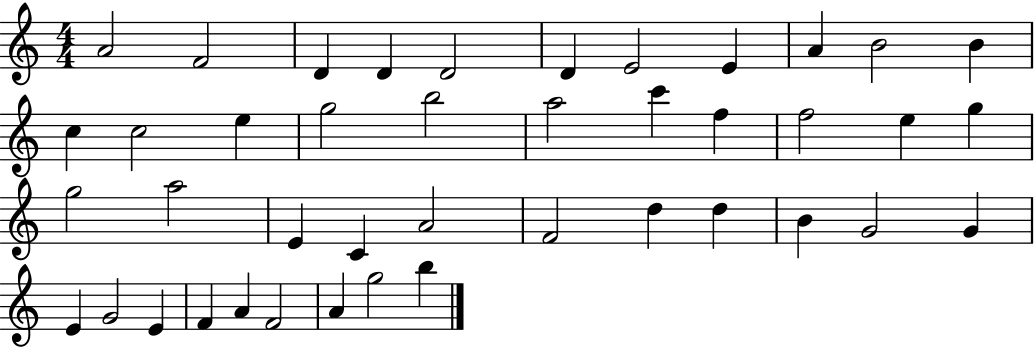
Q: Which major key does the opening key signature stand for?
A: C major